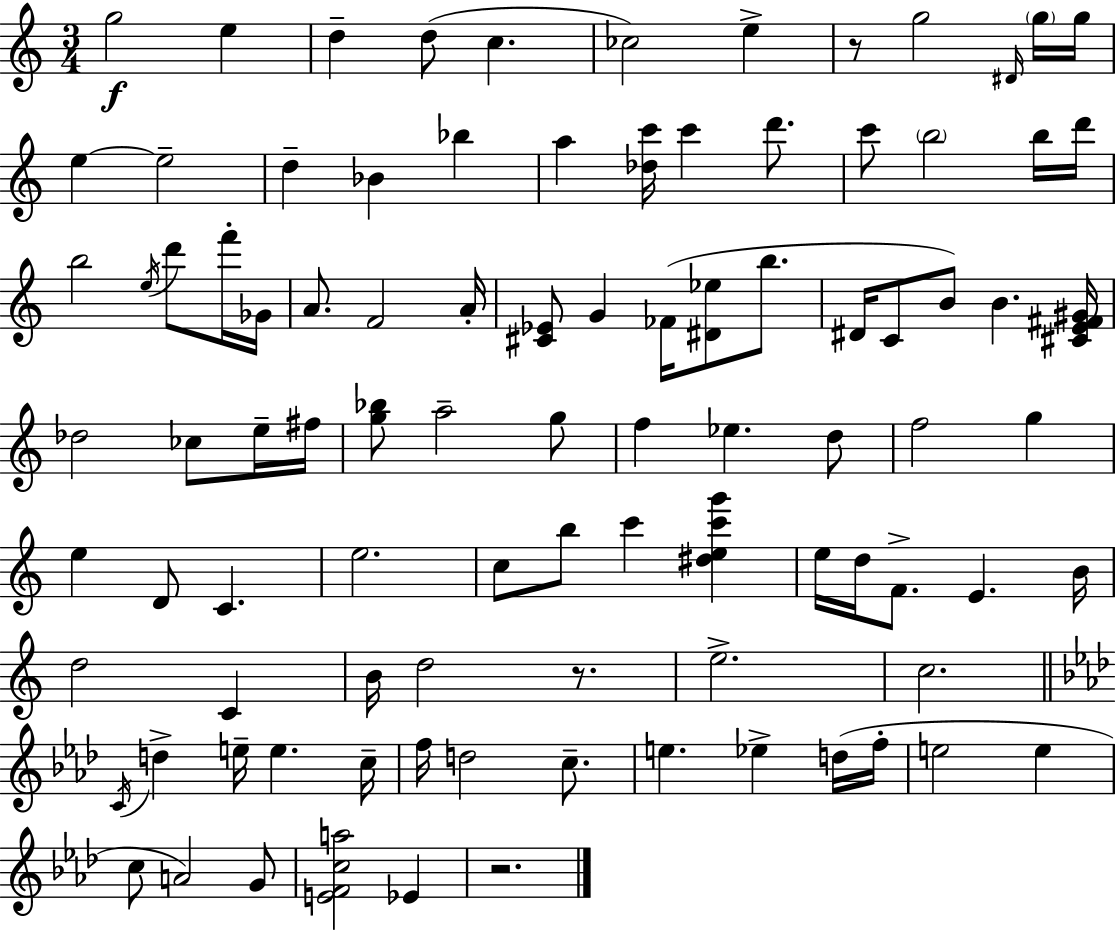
G5/h E5/q D5/q D5/e C5/q. Cb5/h E5/q R/e G5/h {D#4/s} G5/s G5/s E5/q E5/h D5/q Bb4/q Bb5/q A5/q [Db5,C6]/s C6/q D6/e. C6/e B5/h B5/s D6/s B5/h {E5/s} D6/e F6/s Gb4/s A4/e. F4/h A4/s [C#4,Eb4]/e G4/q Fb4/s [D#4,Eb5]/e B5/e. D#4/s C4/e B4/e B4/q. [C#4,E4,F#4,G#4]/s Db5/h Cb5/e E5/s F#5/s [G5,Bb5]/e A5/h G5/e F5/q Eb5/q. D5/e F5/h G5/q E5/q D4/e C4/q. E5/h. C5/e B5/e C6/q [D#5,E5,C6,G6]/q E5/s D5/s F4/e. E4/q. B4/s D5/h C4/q B4/s D5/h R/e. E5/h. C5/h. {C4/s} D5/q E5/s E5/q. C5/s F5/s D5/h C5/e. E5/q. Eb5/q D5/s F5/s E5/h E5/q C5/e A4/h G4/e [E4,F4,C5,A5]/h Eb4/q R/h.